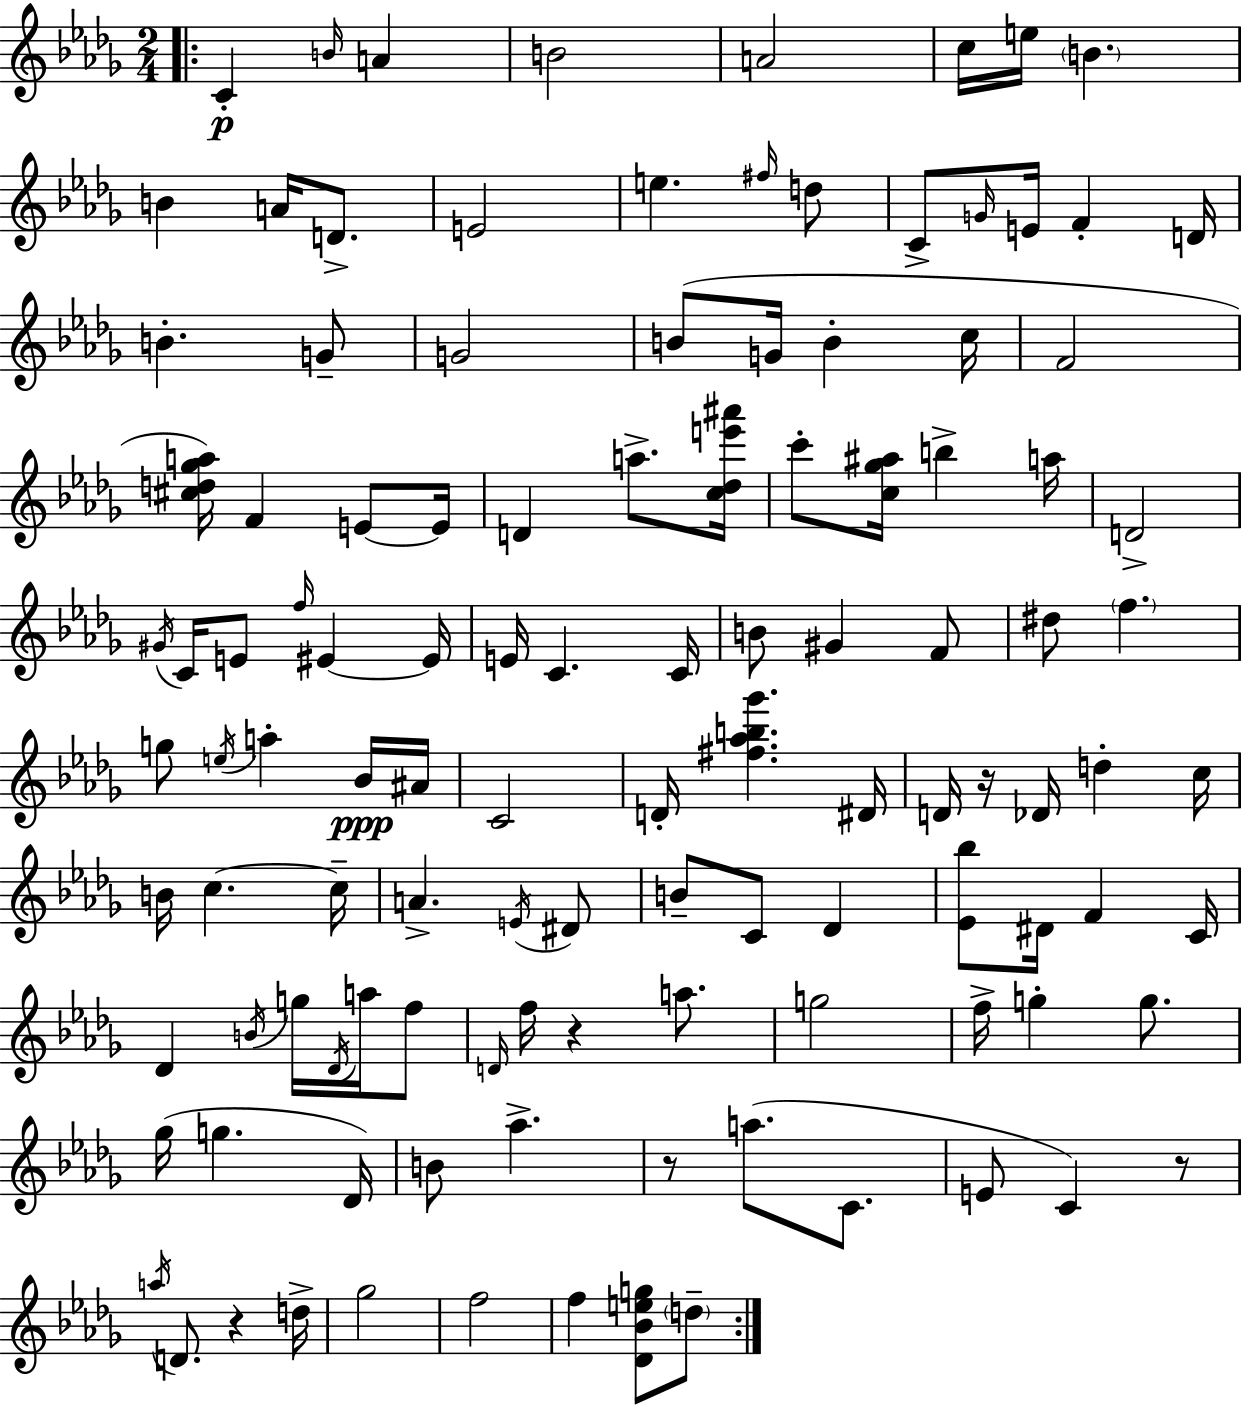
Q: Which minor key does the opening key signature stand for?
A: Bb minor